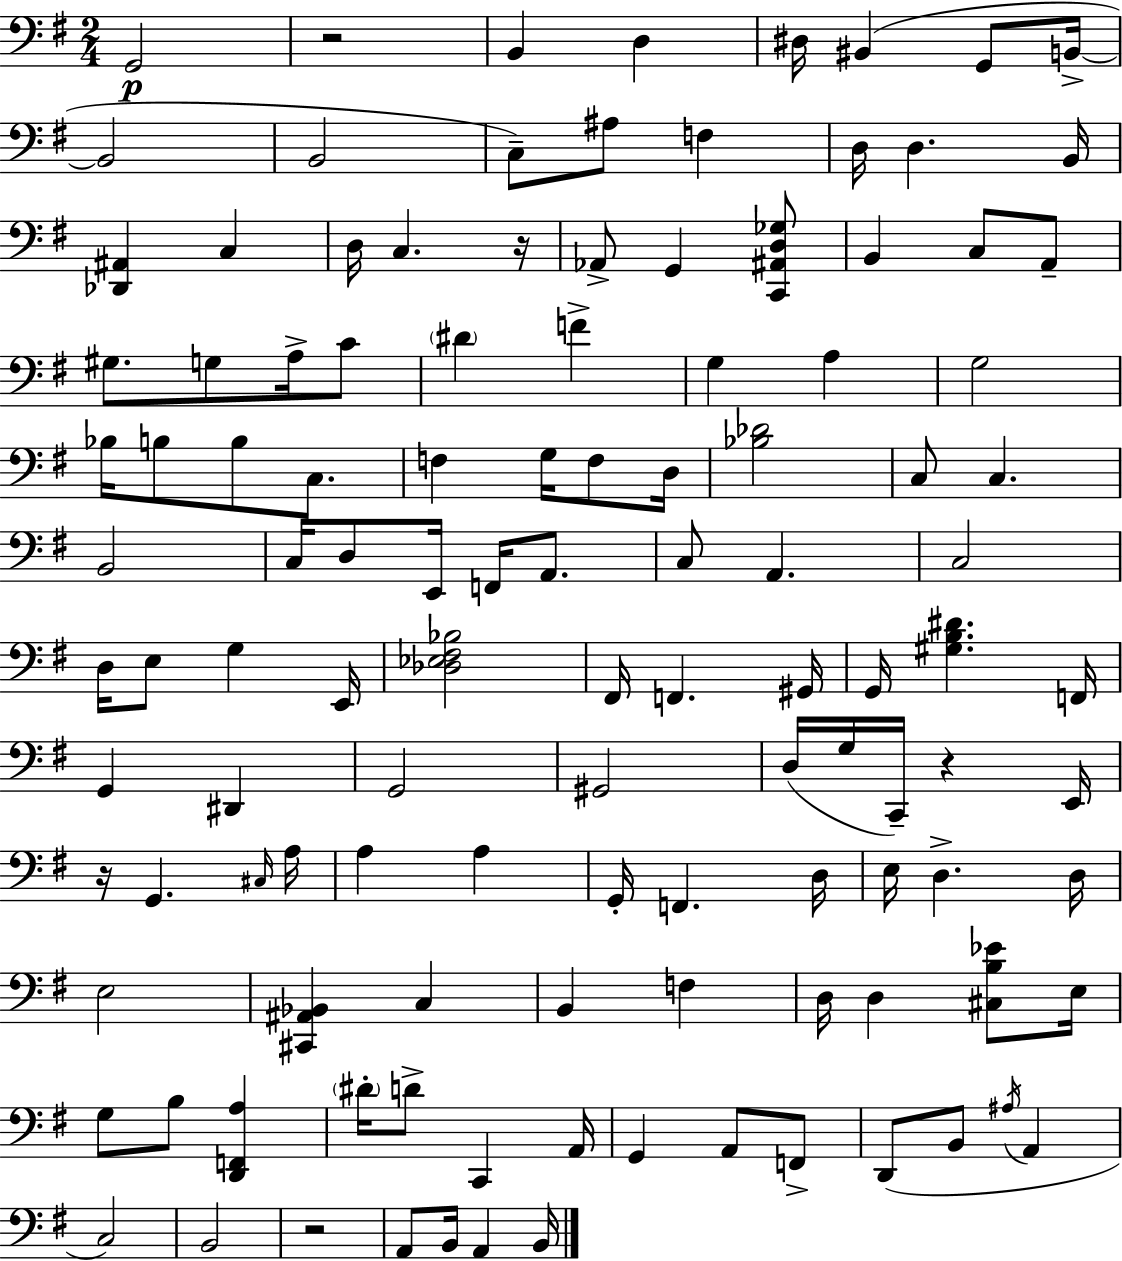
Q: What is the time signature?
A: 2/4